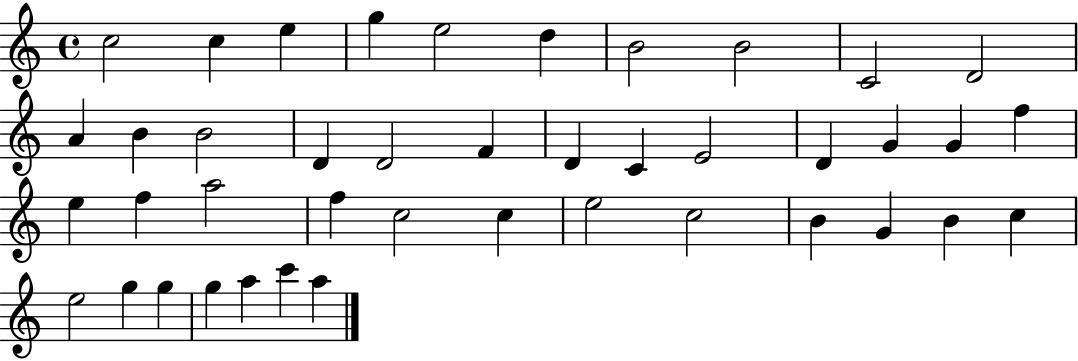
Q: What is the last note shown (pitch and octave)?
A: A5